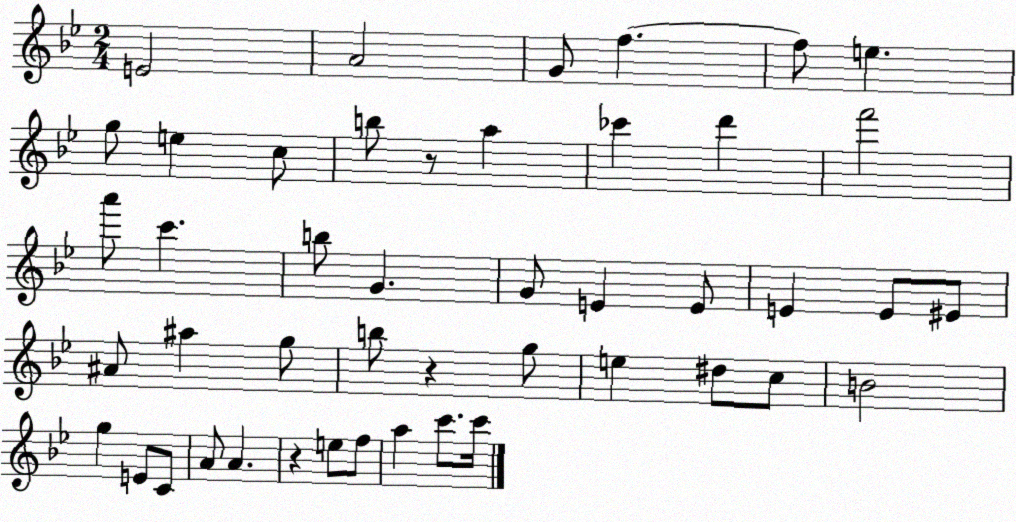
X:1
T:
M:2/4
L:1/8
K:Bb
=E4 | A4 | G f3- | f =e3 |
g =e2 c | =b z a2 | _c'2 d'2 | f'4 |
a' c'3 | =b G3 | G =E2 =E | =E2 =E ^E |
^A ^a2 g | =b z2 g | =e2 ^d c | =B4 |
g2 =E C | A A3 | z2 =e f | a2 c'3/2 c'/2 |]